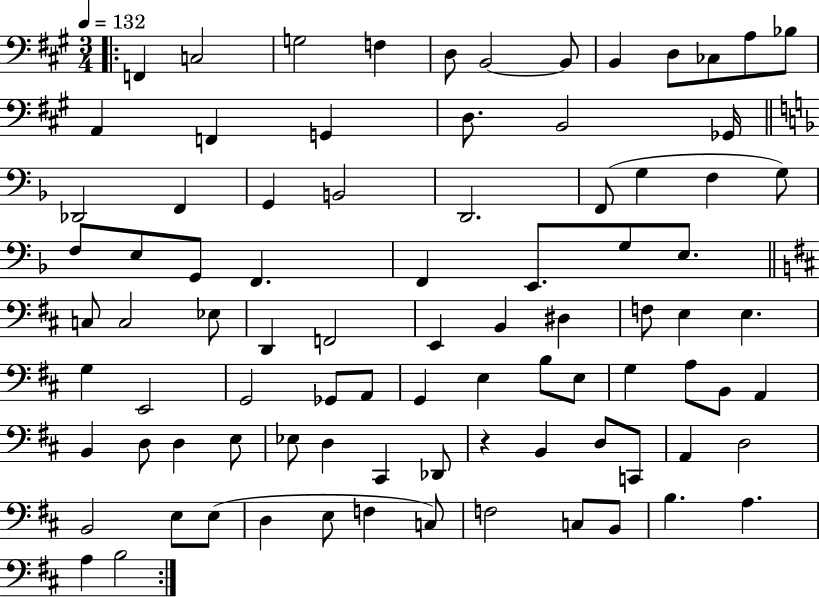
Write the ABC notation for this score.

X:1
T:
M:3/4
L:1/8
Q:1/4=132
K:A clef=bass
|: =F,,2 =C,4 | =G,4 =F,2 | D, B,,4- B,, | B,,2 D, _C, A, _B, |
A,,2 =F,,2 =G,,2 | D,3/2 B,,4 _G,,/2 ||
K:F clef=bass
_D,,4 F,,2 | G,,2 =B,,4 | D,,6 | (F,, G,2 F,2 G,) |
F, E, G,, F,,3 | F,,2 E,,3/2 G, E,3/2 ||
K:D clef=bass
=C, =C,4 _E, | D,,2 =F,,4 | E,,2 B,,2 ^D,2 | =F, E,2 E,3 |
G,2 E,,4 | G,,4 _G,, A,, | G,,2 E,2 B, E, | G,2 A, B,, A,,2 |
B,,2 D, D,2 E, | _E, D,2 C,,2 _D,, | z2 B,,2 D, =C,, | A,,2 D,4 |
B,,4 E, (E, | D,2 E, =F,2 =C,) | =F,4 =C, B,, | B,3 A,3 |
A,2 B,4 :|